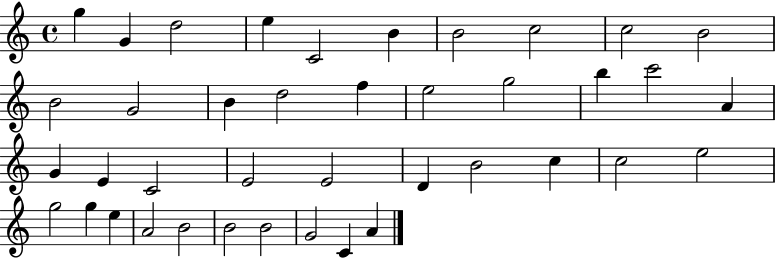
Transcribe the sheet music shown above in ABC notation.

X:1
T:
M:C
L:1/8
K:C
g2 G2 d4 | e2 C4 B2 | B4 c4 | c4 B4 |
B4 G4 | B2 d4 f2 | e4 g4 | b2 c'4 A2 |
G2 E2 C4 | E4 E4 | D2 B4 c2 | c4 e4 |
g4 g2 e2 | A4 B4 | B4 B4 | G4 C2 A2 |]